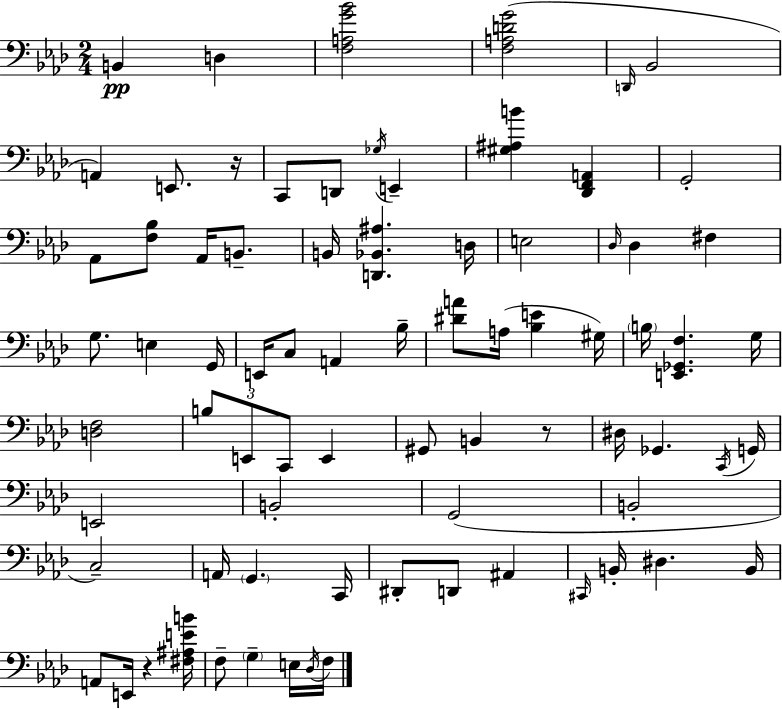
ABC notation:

X:1
T:
M:2/4
L:1/8
K:Fm clef=bass
!pp!=B,,2 =D,2 | [F,=A,GB]4 | ([F,=A,=DG]4 | {=D,,/2} B,,4 |
=A,,2) =E,,3/2 z/2 | C,, =D,, {/_G,/2} !tenuto!=E,,2 | [^G,^A,=B]2 [D,,F,,=A,,]2 | .G,,4 |
A,, [F,B,] A,,/2 !tenuto!=B,,3/2 | =B,,/2 [=D,,_B,,^A,]3 =D,/2 | =E,4 | {D,/2} D,2 ^F,2 |
G,3/2 =E,2 G,,/2 | =E,,/2 C, =A,,2 !tenuto!B,/2 | [^D=A] (=A,/2 [B,=E]2 ^G,/2) | =B,/2 [=E,,_G,,F,]3 =G,/2 |
[=D,F,]4 | (3=B, =E,, C,, =E,,2 | ^G,, =B,,2 z | ^D,/2 _G,,3 {/C,,/2} =G,,/2 |
=E,,4 | .=B,,4 | (G,,4 | .=B,,4 |
!tenuto!C,4) | =A,,/2 G,,3 C,,/2 | .^D,, =D,, ^A,,2 | {^C,,/2} .=B,,/2 ^D,3 =B,,/2 |
=A,, =E,,/2 z2 [^F,^A,=E=B]/2 | !tenuto!F, !tenuto!G,2 =E,/2 {/D,/2} F,/2 |]